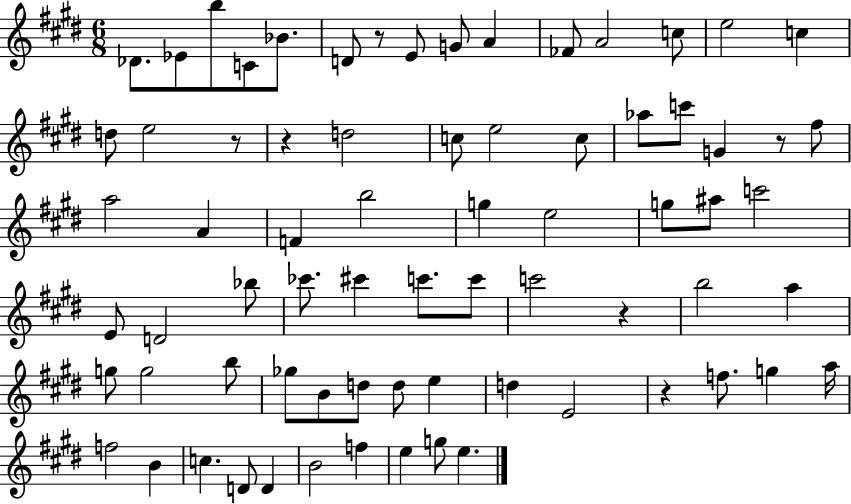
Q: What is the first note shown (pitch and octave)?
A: Db4